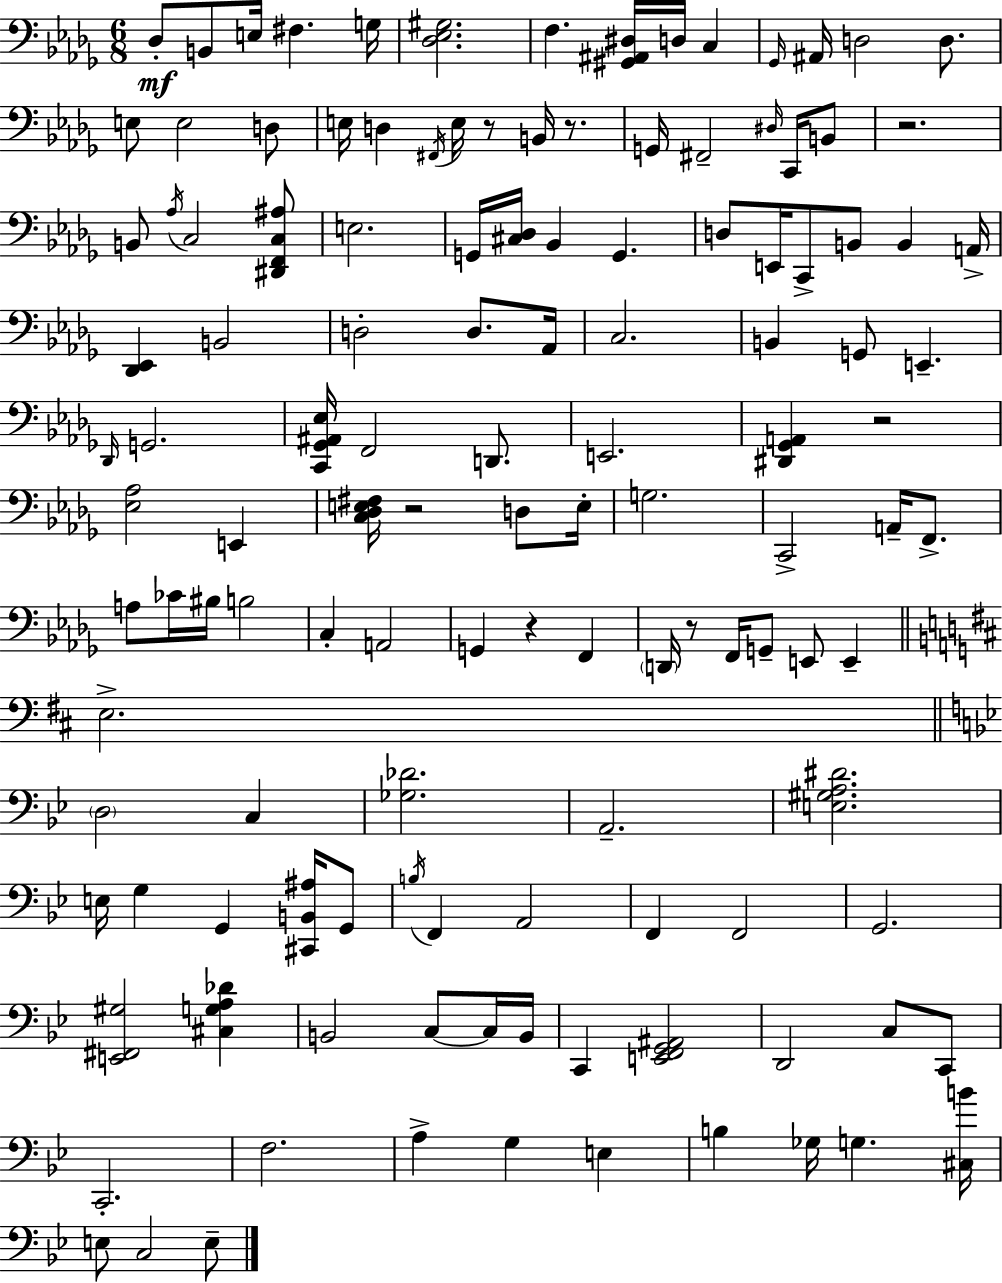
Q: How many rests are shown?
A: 7